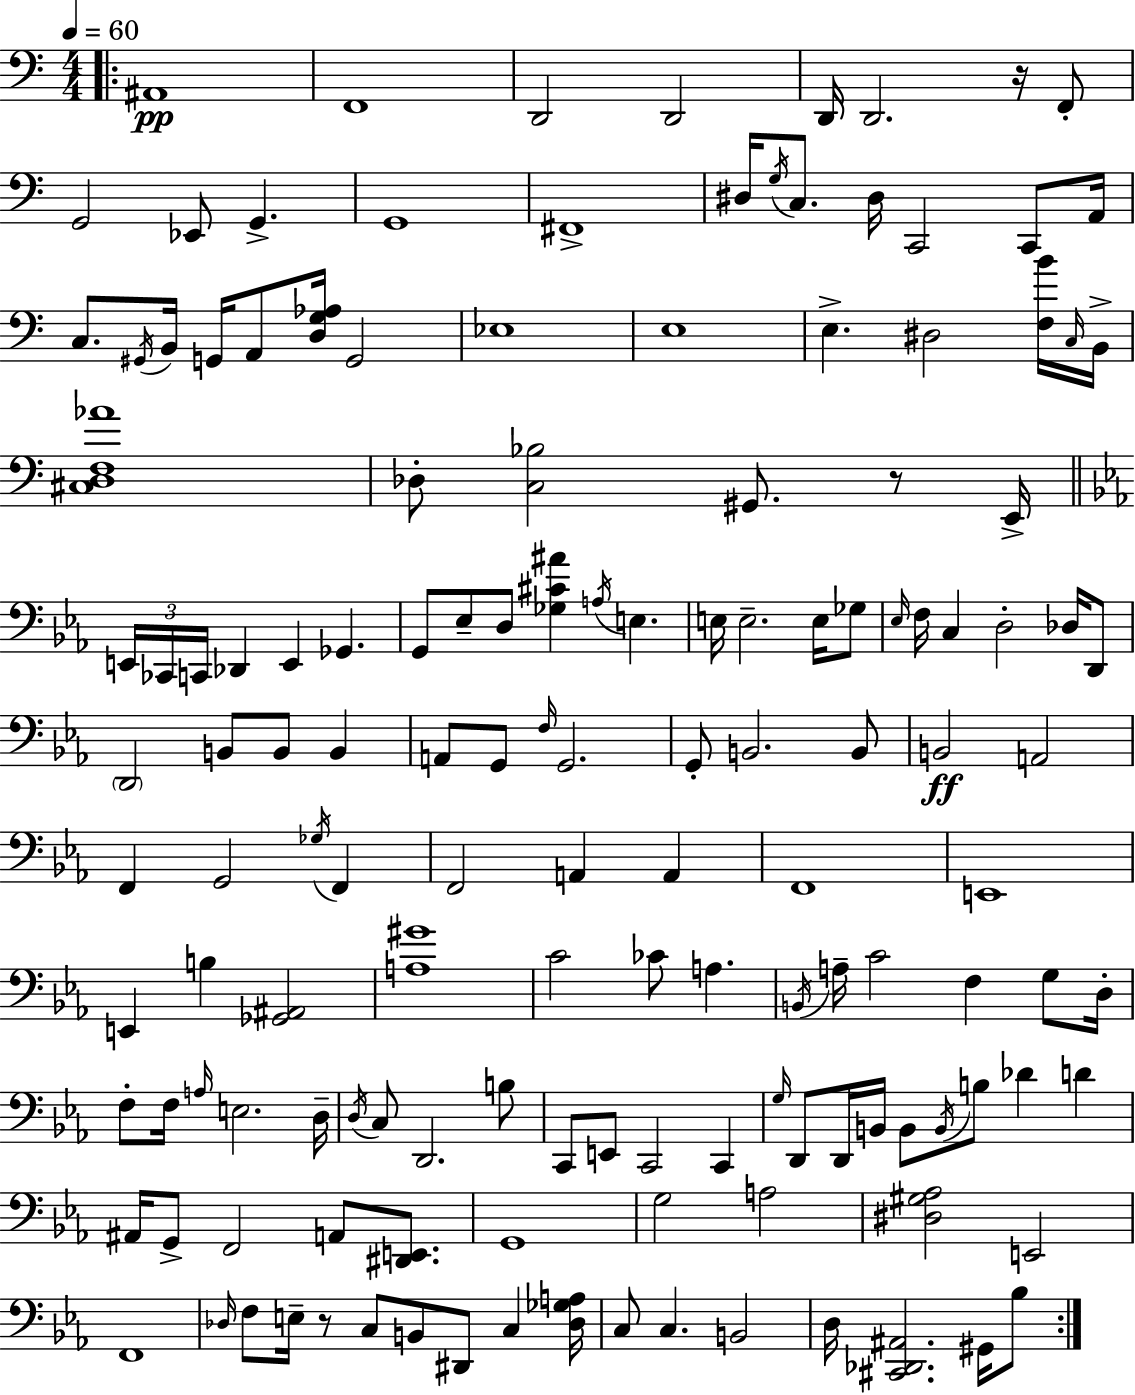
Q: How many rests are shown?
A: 3